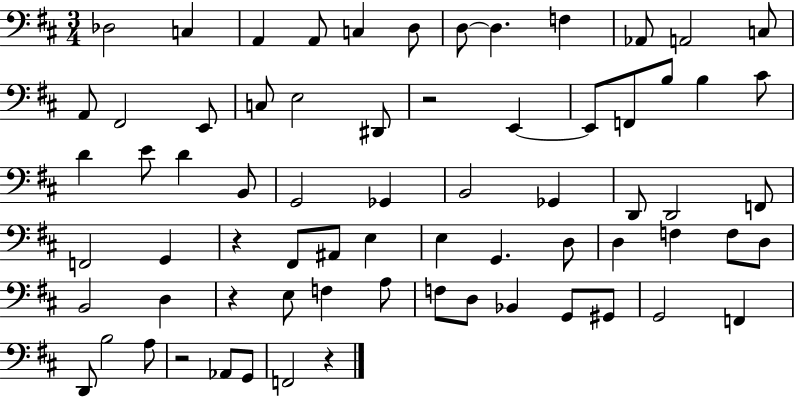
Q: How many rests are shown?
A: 5